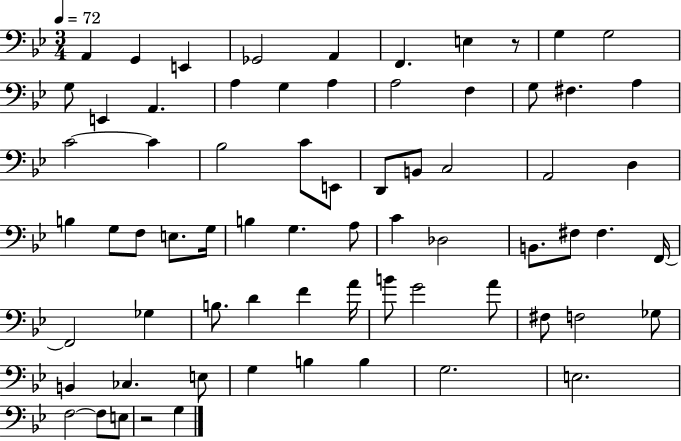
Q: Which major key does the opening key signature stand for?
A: Bb major